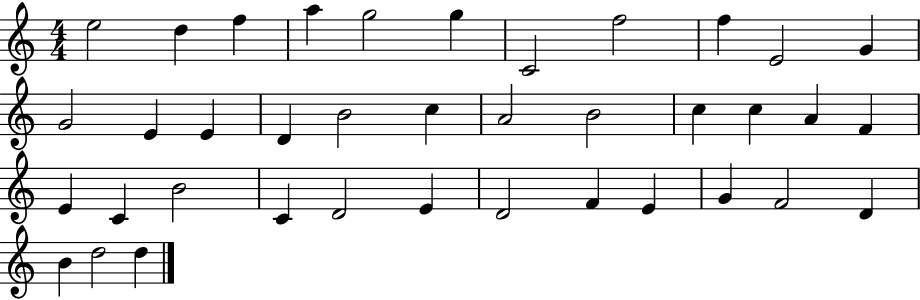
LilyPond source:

{
  \clef treble
  \numericTimeSignature
  \time 4/4
  \key c \major
  e''2 d''4 f''4 | a''4 g''2 g''4 | c'2 f''2 | f''4 e'2 g'4 | \break g'2 e'4 e'4 | d'4 b'2 c''4 | a'2 b'2 | c''4 c''4 a'4 f'4 | \break e'4 c'4 b'2 | c'4 d'2 e'4 | d'2 f'4 e'4 | g'4 f'2 d'4 | \break b'4 d''2 d''4 | \bar "|."
}